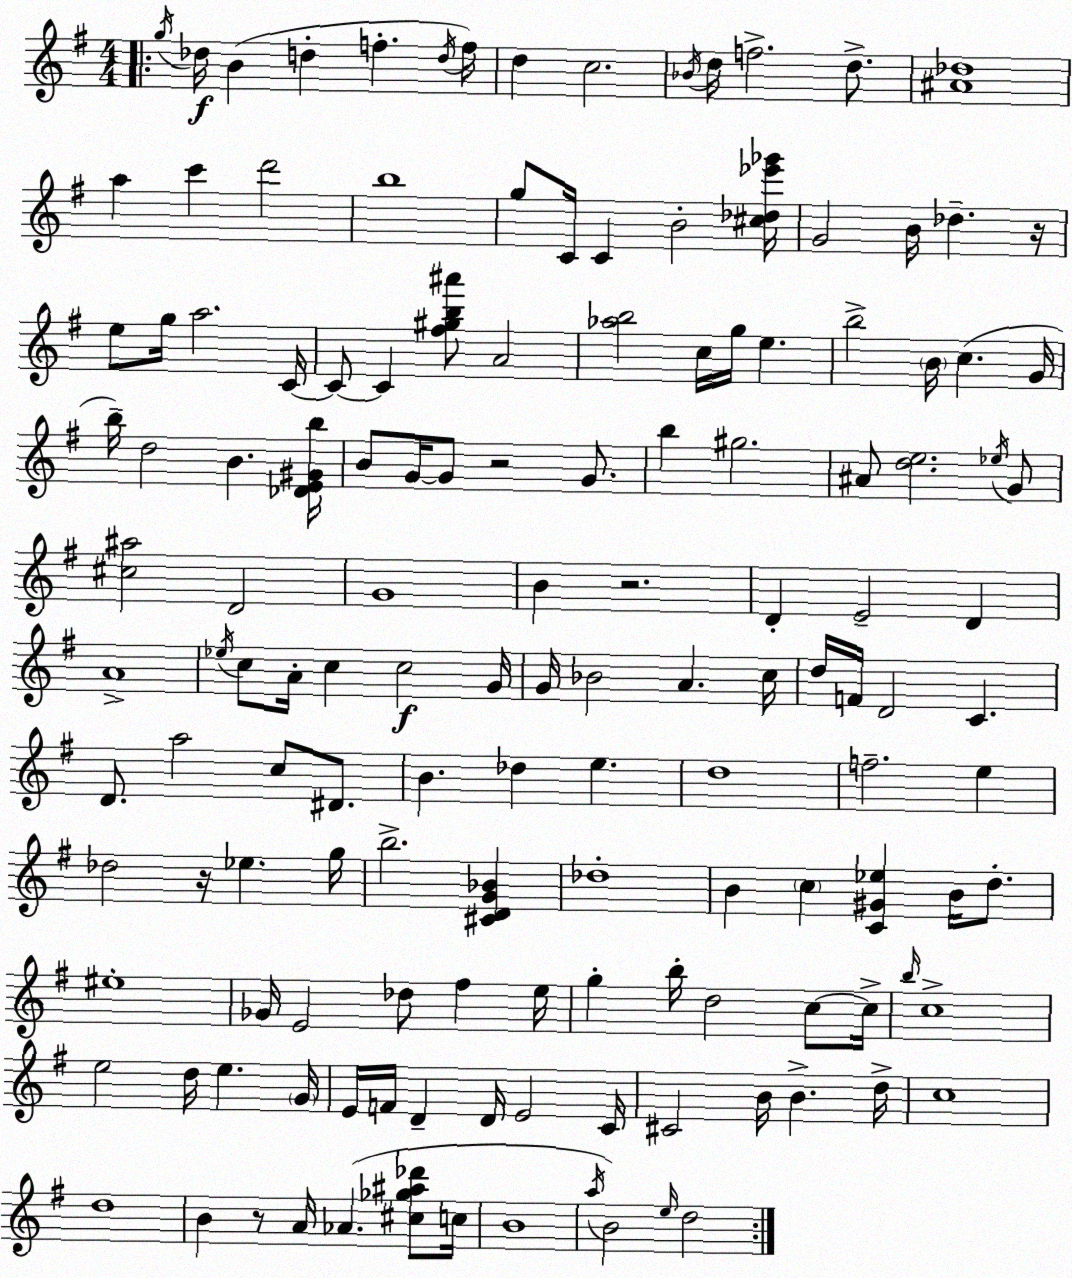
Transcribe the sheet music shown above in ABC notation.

X:1
T:
M:4/4
L:1/8
K:G
|: {/g/2} !f!_d/2 (B2 .=d2 .=f3 {/=d/2} =f/2) | d2 c6 | {/_B/2} d/2 !accent!=f6 !accent!d3/2 | [^A_d]8 |
a2 c'2 d'4 | b8 | g C/2 C2 .B4 [^c_d_e'_g']/2 | G4 B/2 !tenuto!_d3 z/2 |
e g/2 a6 C/2- | C- C2 [f^gb^a'] =A4 | [_ab]4 c/2 g/2 e3 | !accent!b4 B/2 (c3 G/2 |
!tenuto!b/2) d4 B3 [_DE^Gb]/2 | B G/2- G z4 G3/2 | b2 ^g6 | ^A [de]6 {/_e/2} G |
[^c^a]4 D4 | G8 | B2 z6 | .D2 !tenuto!E4 D2 |
!accent!A8 | {/_e/2} c .A/2 c2 !f!c4 G/2 | G/2 _B4 A3 c/2 | d/2 =F/2 D4 C3 |
D3/2 a4 c ^D3/2 | B3 _d2 e3 | d8 | !tenuto!=f6 e2 |
_d4 z/2 _e3 g/2 | !accent!b6 [^CDG_B]2 | ._d8 | B2 c2 [C^G_e]2 B/2 .d3/2 |
.^e8 | _G/2 E4 _d f2 e/2 | .g2 .b/2 d4 c- !accent!c/2 | {b/2} !accent!c8 |
e4 d/2 e3 G/2 | E/2 =F/2 !tenuto!D2 D/2 E4 C/2 | ^C4 B/2 !accent!B3 !accent!d/2 | c8 |
d8 | B2 z A/2 (_A3 [^c_g^a_d'] =c/2 | B8 | {/a/2} B4) {e/2} d4 :|